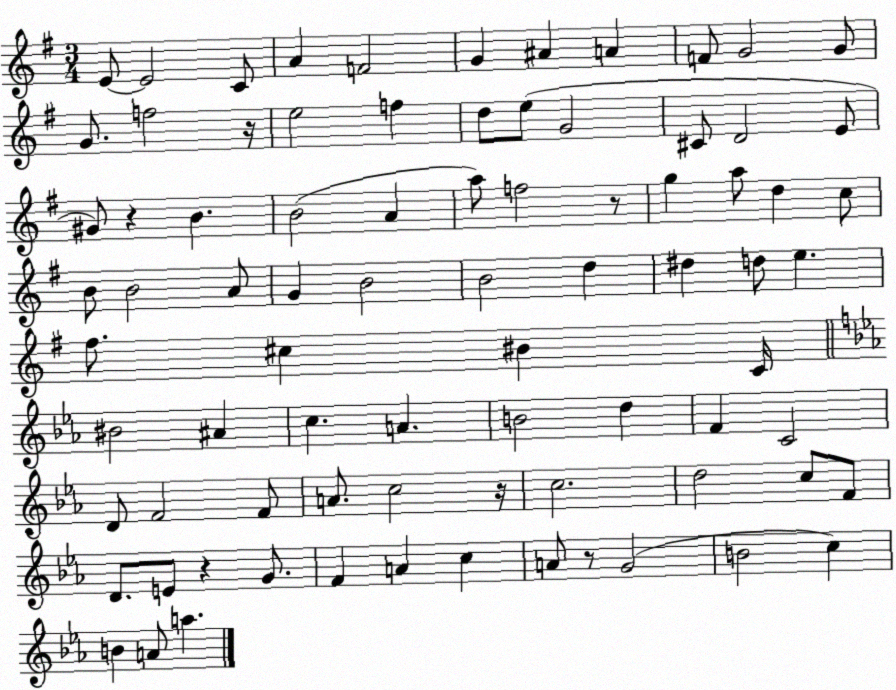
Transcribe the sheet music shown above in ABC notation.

X:1
T:
M:3/4
L:1/8
K:G
E- E4 C | A2 =F4 | G2 ^A2 =A2 | =F G4 G |
G3/2 =f4 z/2 | e4 =f2 | d (e G4 | ^C D4 E |
^G) z2 B3 | (B4 A2 | a) =f4 z | g2 a d2 c |
B B4 A | G2 B4 | B4 d2 | ^d2 =d e3 |
f3/2 ^c2 ^B2 =C/2 ||
K:Eb
^B4 ^A2 | c3 =A3 | =B4 d2 | F2 C4 |
D F4 F | =A3/2 c4 z/2 | c6 | d4 c F |
D3/2 =E z2 G3/2 | F2 =A2 c2 | =A z (G4 | =B4 c2) |
=B2 =A =a3 |]